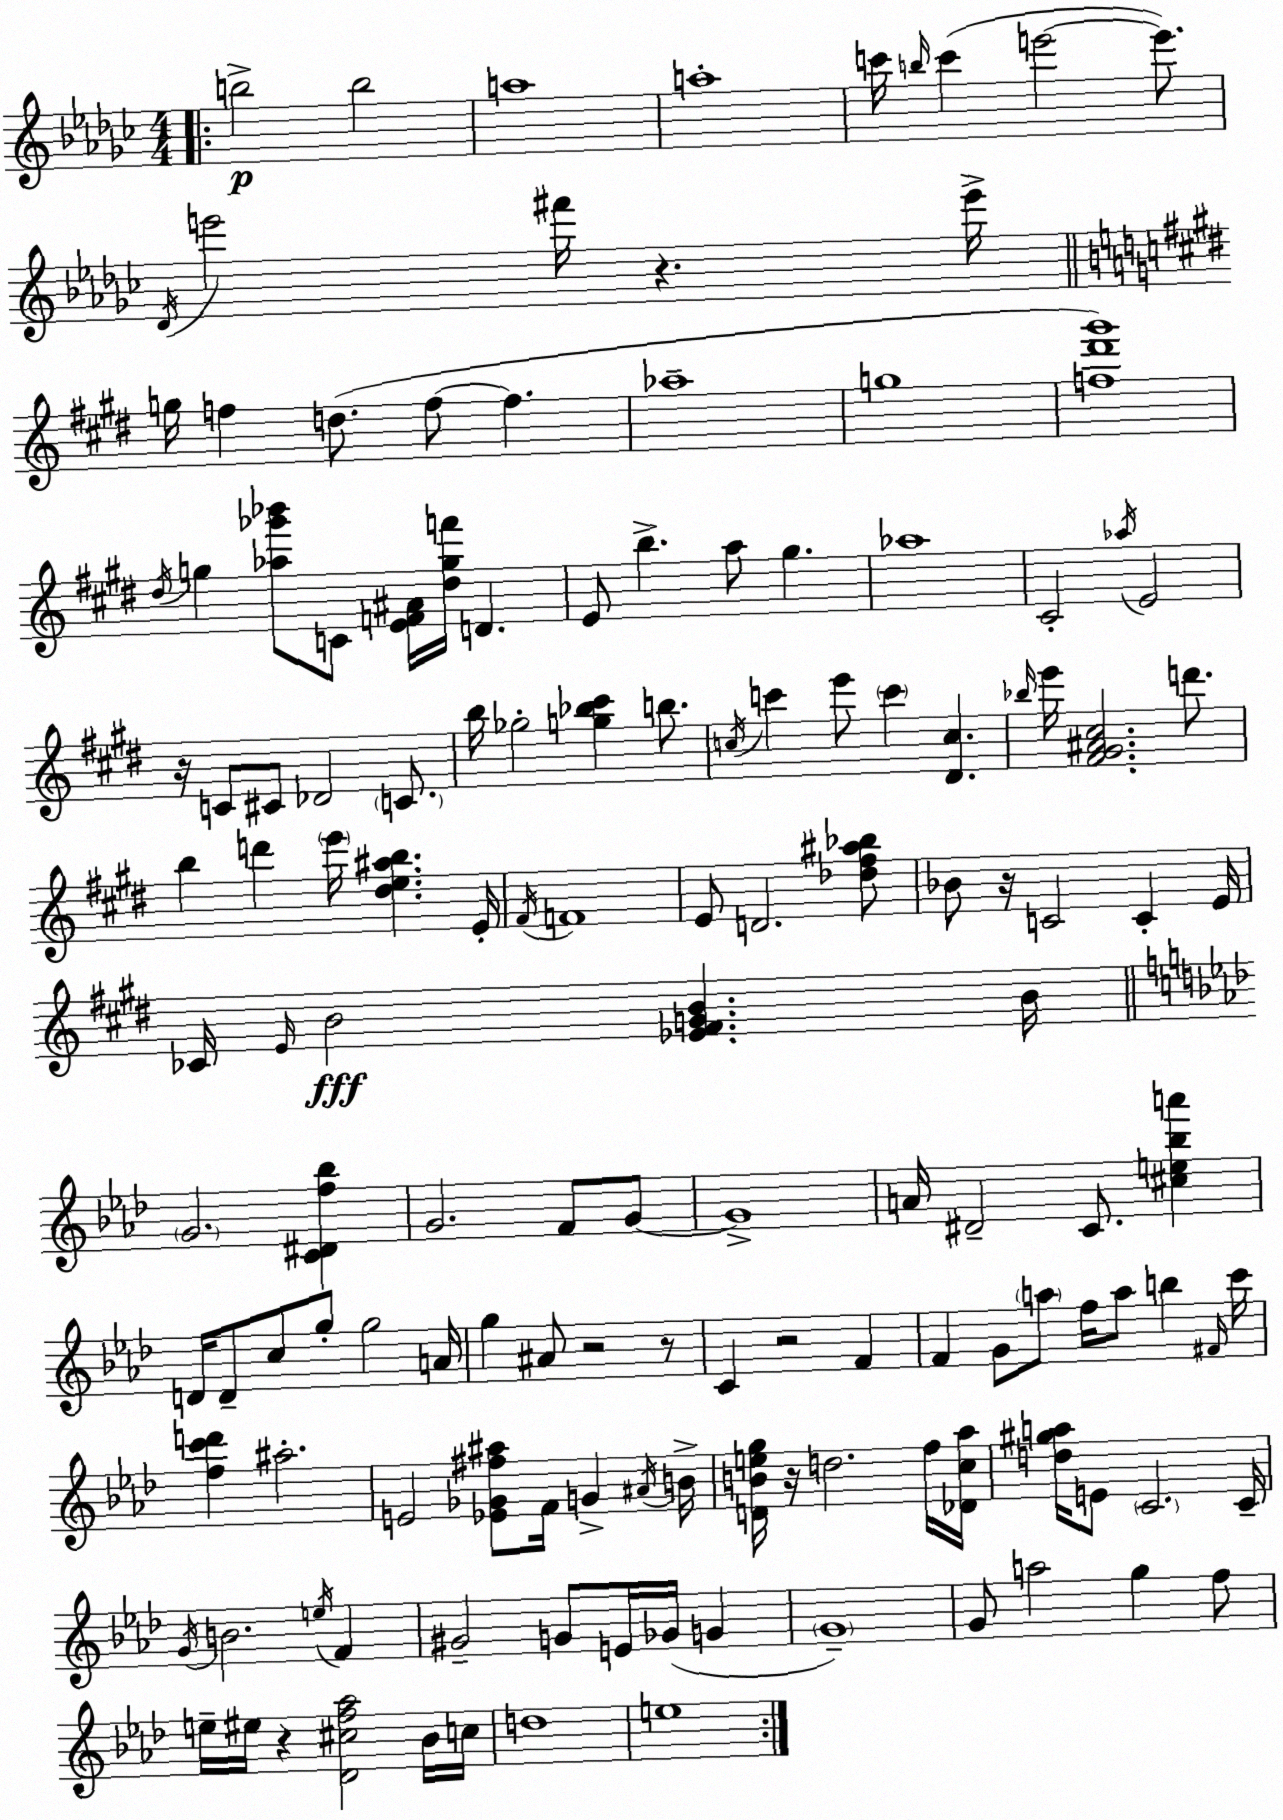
X:1
T:
M:4/4
L:1/8
K:Ebm
|: !p!!accent!=b4 =b4 | =a8 | .=a8 | =c'/2 {=b/2} (=c'2 =e'4- =e'3/2) |
{/D/2} =e'4 ^f'/2 z3 !accent!=e'/2 ||
K:E
=g/2 =f2 (=d3/2 =f- =f3 | !tenuto!_a8 | =g8 | [=fd'g']8) |
{/d/2} =g2 [_a_g'_b'] =C [E=F^A]/2 [d=g=f']/2 =D3 | E !accent!b3 a g3 | _a8 | .C4 {/_a/2} E4 |
z/2 =C ^C _D4 =C3/2 | b/2 ._g4 [=g_bc']2 =b3/2 | {/=c/2} =c'2 e' =c'2 [D=c]3 | {_b/2} e'/2 [FG^Ac]6 =d'3/2 |
b2 =d'2 e'/2 [^de^ab]3 .E/2 | {/F/2} =F8 | E =D6 [_df^a_b] | _B z/2 =C4 .=C2 E/2 |
_C/2 {E/2} !fff!B4 [_EF=GB]3 B/2 ||
K:Ab
G6 [C^Dfb]2 | G6 F G- | !accent!G8 | =A/2 !tenuto!^D4 C3/2 [^c=eb=a']2 |
=D/2 !tenuto!=D c .g g4 =A/2 | g2 ^A z4 z | C2 z4 F2 | F2 G =a f/2 =a =b2 {^F/2} c'/2 |
[fc'=d']2 .^a6 | =E4 [_E_G^f^a] =F/2 !accent!=G2 {/^A/2} !accent!=B/2 | [=D=B=eg]/2 z/2 =d6 f/2 [_Dca]/2 | [=d^g=a]/2 =E C6 !tenuto!C/2 |
{/G/2} =B6 {/=e/2} F2 | !tenuto!^G4 =G =E/2 (_G/2 =G2 | !tenuto!G8) | G =a4 g2 f |
!tenuto!=e/2 ^e/2 z2 [D^cfa]4 B/2 =c/2 | =d8 | =e8 :|